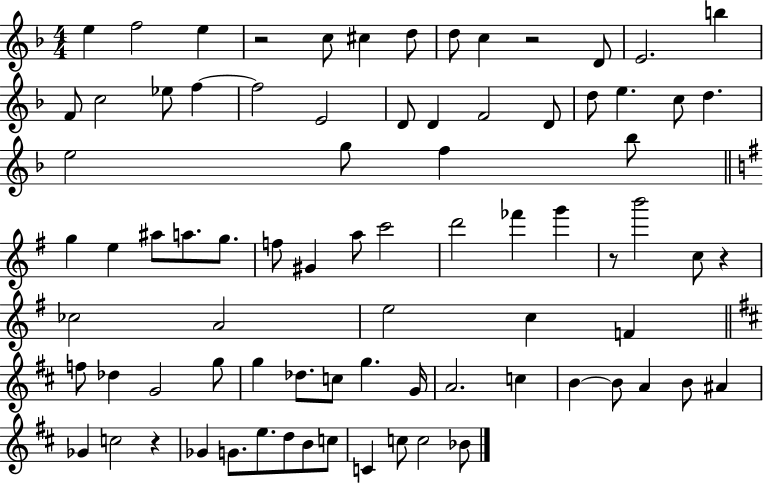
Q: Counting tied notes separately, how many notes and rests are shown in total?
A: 81